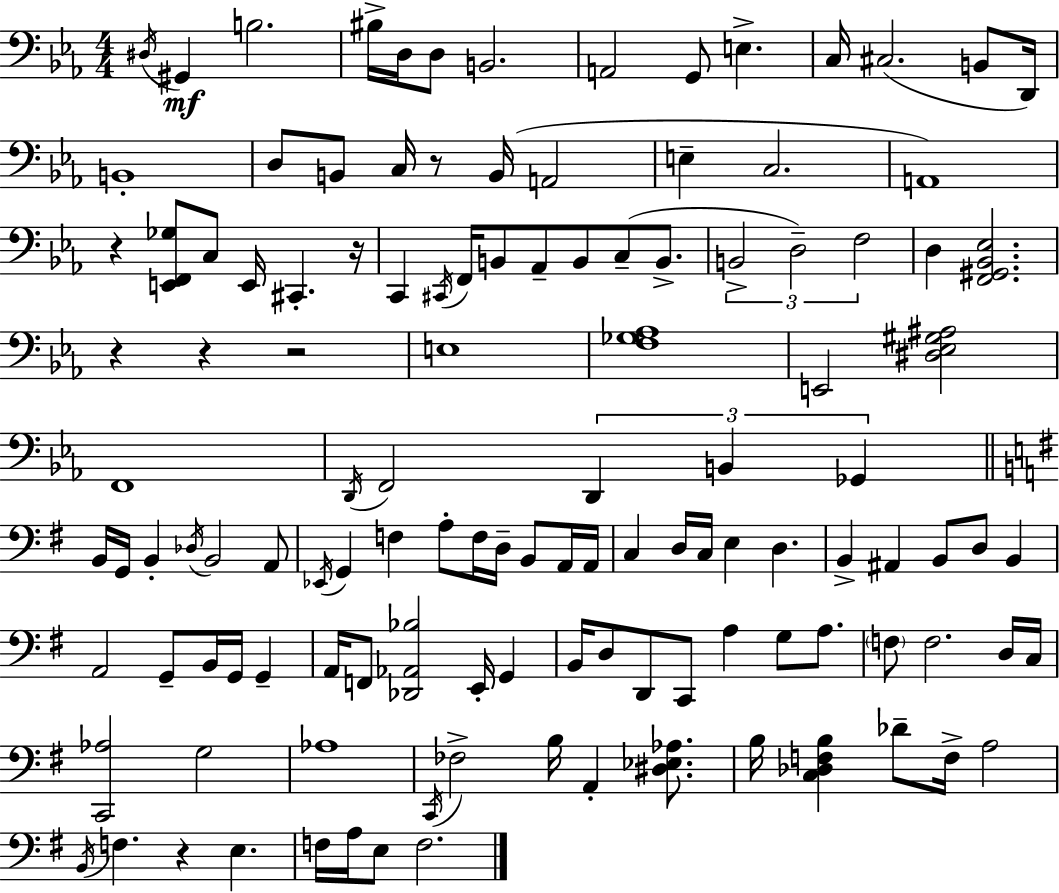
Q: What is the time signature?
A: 4/4